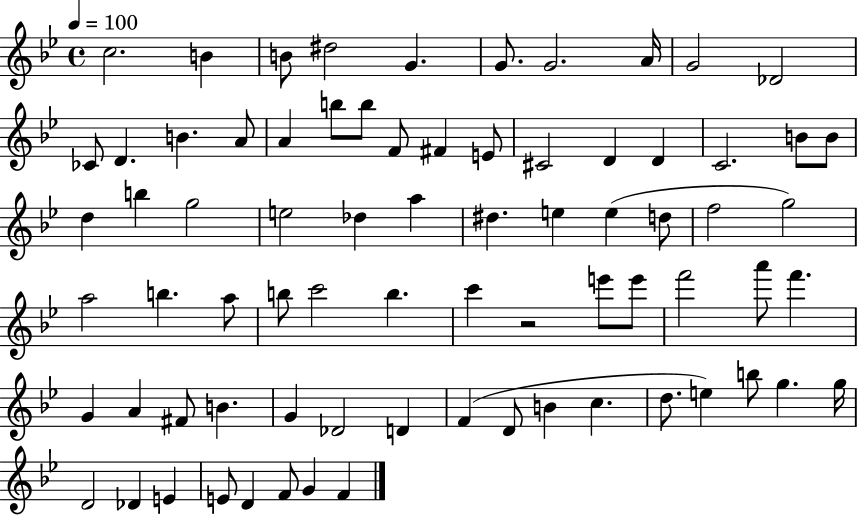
C5/h. B4/q B4/e D#5/h G4/q. G4/e. G4/h. A4/s G4/h Db4/h Cb4/e D4/q. B4/q. A4/e A4/q B5/e B5/e F4/e F#4/q E4/e C#4/h D4/q D4/q C4/h. B4/e B4/e D5/q B5/q G5/h E5/h Db5/q A5/q D#5/q. E5/q E5/q D5/e F5/h G5/h A5/h B5/q. A5/e B5/e C6/h B5/q. C6/q R/h E6/e E6/e F6/h A6/e F6/q. G4/q A4/q F#4/e B4/q. G4/q Db4/h D4/q F4/q D4/e B4/q C5/q. D5/e. E5/q B5/e G5/q. G5/s D4/h Db4/q E4/q E4/e D4/q F4/e G4/q F4/q